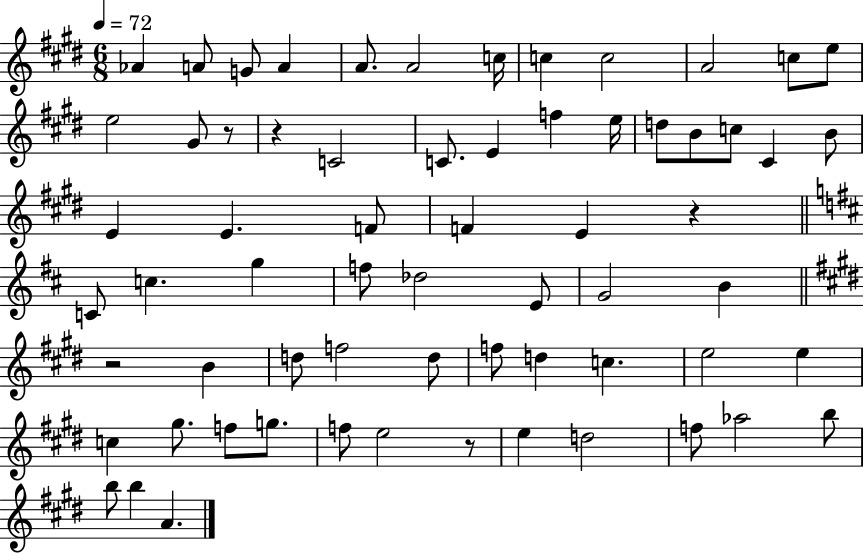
{
  \clef treble
  \numericTimeSignature
  \time 6/8
  \key e \major
  \tempo 4 = 72
  aes'4 a'8 g'8 a'4 | a'8. a'2 c''16 | c''4 c''2 | a'2 c''8 e''8 | \break e''2 gis'8 r8 | r4 c'2 | c'8. e'4 f''4 e''16 | d''8 b'8 c''8 cis'4 b'8 | \break e'4 e'4. f'8 | f'4 e'4 r4 | \bar "||" \break \key d \major c'8 c''4. g''4 | f''8 des''2 e'8 | g'2 b'4 | \bar "||" \break \key e \major r2 b'4 | d''8 f''2 d''8 | f''8 d''4 c''4. | e''2 e''4 | \break c''4 gis''8. f''8 g''8. | f''8 e''2 r8 | e''4 d''2 | f''8 aes''2 b''8 | \break b''8 b''4 a'4. | \bar "|."
}